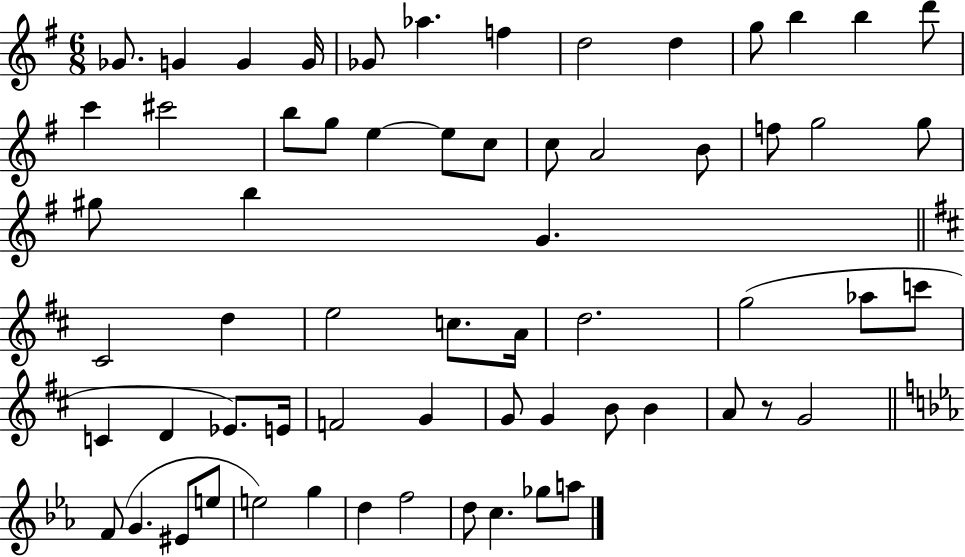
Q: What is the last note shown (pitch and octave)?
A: A5